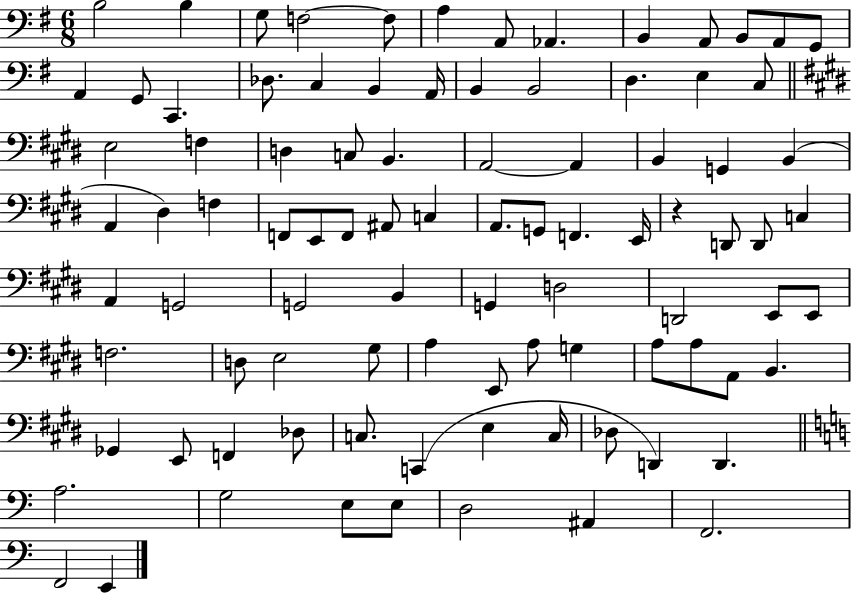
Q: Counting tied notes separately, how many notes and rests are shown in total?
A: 92